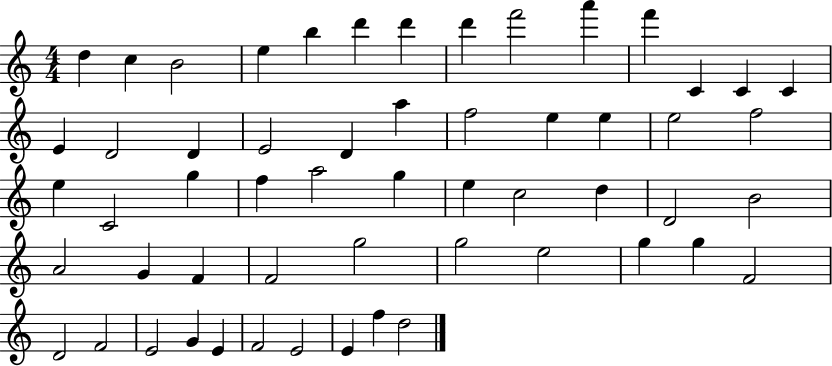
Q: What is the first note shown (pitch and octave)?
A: D5